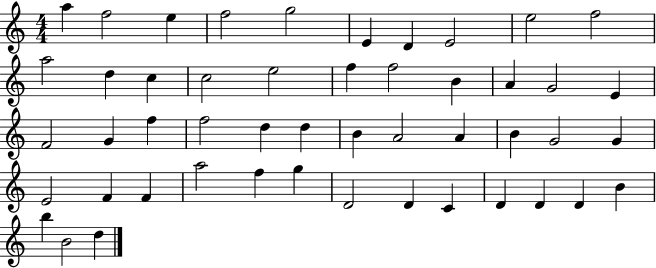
{
  \clef treble
  \numericTimeSignature
  \time 4/4
  \key c \major
  a''4 f''2 e''4 | f''2 g''2 | e'4 d'4 e'2 | e''2 f''2 | \break a''2 d''4 c''4 | c''2 e''2 | f''4 f''2 b'4 | a'4 g'2 e'4 | \break f'2 g'4 f''4 | f''2 d''4 d''4 | b'4 a'2 a'4 | b'4 g'2 g'4 | \break e'2 f'4 f'4 | a''2 f''4 g''4 | d'2 d'4 c'4 | d'4 d'4 d'4 b'4 | \break b''4 b'2 d''4 | \bar "|."
}